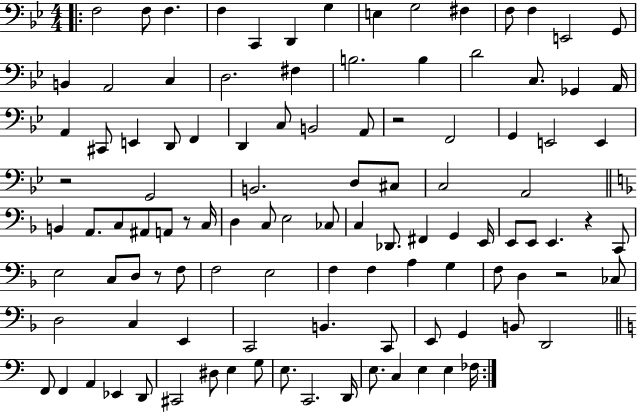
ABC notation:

X:1
T:
M:4/4
L:1/8
K:Bb clef=bass
|: F,4 F, F,3 | F,2 C,,2 D,,2 G,2 | =E,2 G,4 ^F,2 | F, F,2 =E,,4 G,, |
=B,,2 A,,4 C,2 | D,6 ^F,2 | =B,6 =B,2 | D4 C,3/2 _G,,2 A,,/2 |
A,,2 ^C,, =E,,2 D,, F,,2 | D,,2 C, =B,,4 A,, | z4 F,,4 | G,,2 =E,,4 =E,,2 |
z4 G,,4 | =B,,6 D, ^C, | C,4 A,,4 ||
K:Dm clef=bass
=B,,2 A,,3/2 C, ^A,, =A,, z C,/2 | D,2 C, E,4 _C, | C,2 _D,,3/2 ^F,,2 G,,2 E,,/2 | E,, E,, E,,3 z2 C,, |
E,4 C, D, z F, | F,4 E,4 | F,2 F,2 A,2 G,2 | F, D,2 z4 _C, |
D,4 C,2 E,,2 | C,,4 =B,,3 C,, | E,, G,,2 =B,, D,,4 ||
K:C clef=bass
F,, F,,2 A,,2 _E,,2 D,, | ^C,,4 ^D, E,2 G, | E,3/2 C,,6 D,,/2 | E,3/2 C,2 E,2 E,2 _F,/2 :|